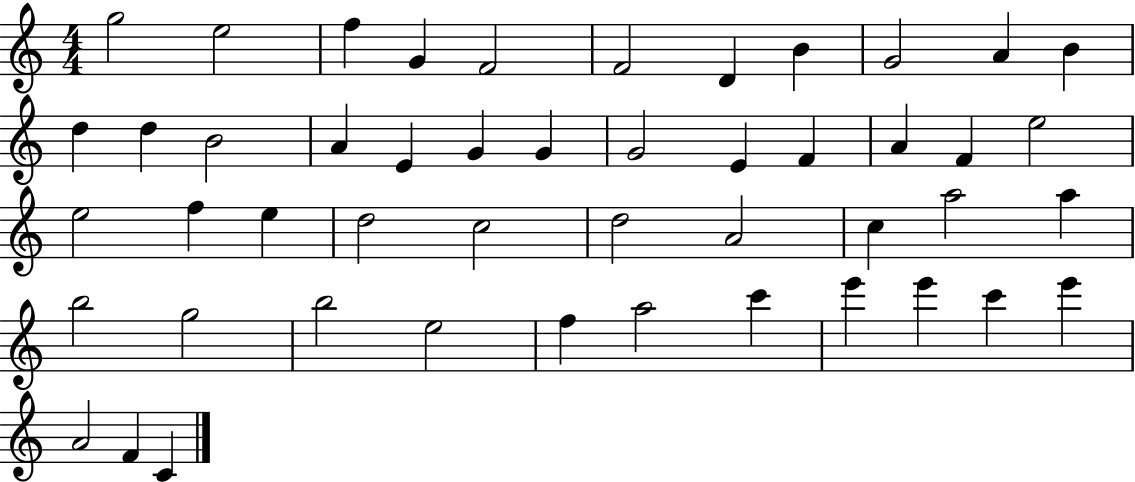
G5/h E5/h F5/q G4/q F4/h F4/h D4/q B4/q G4/h A4/q B4/q D5/q D5/q B4/h A4/q E4/q G4/q G4/q G4/h E4/q F4/q A4/q F4/q E5/h E5/h F5/q E5/q D5/h C5/h D5/h A4/h C5/q A5/h A5/q B5/h G5/h B5/h E5/h F5/q A5/h C6/q E6/q E6/q C6/q E6/q A4/h F4/q C4/q